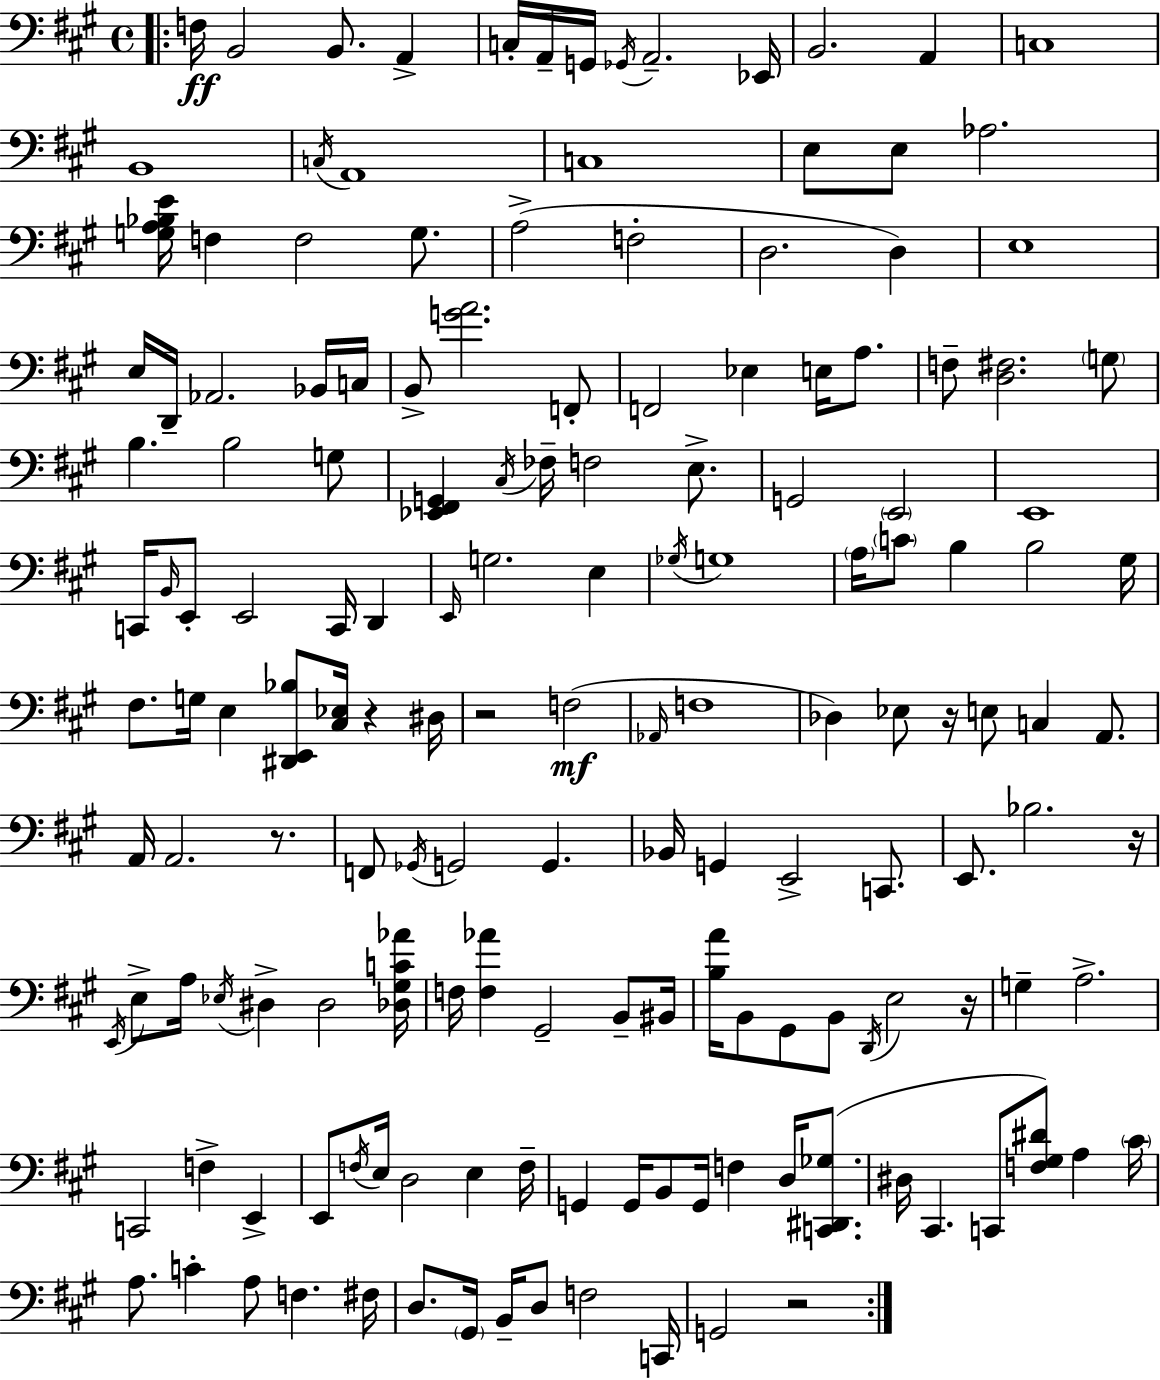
X:1
T:
M:C
L:1/8
K:A clef=bass
|: !ff!=F,/2 B,,4 B,,3/2 !accent!A,,2 | .=C,/2 !tenuto!A,,/2 =G,,/2 {/_G,,/2} !tenuto!A,,6 _E,,/2 | B,,6 A,,2 | =C,8 |
B,,8 | {/=C,/2} A,,8 | =C,8 | E, E, _A,6 |
[=G,A,_B,E]/2 =F,2 =F,4 =G,3/2 | (!accent!A,4 .=F,4 | D,6 D,2) | E,8 |
E,/2 !tenuto!D,,/2 _A,,6 _B,,/2 =C,/2 | !accent!B,, [=GA]6 .=F,, | =F,,4 _E,2 =E,/2 A,3/2 | !tenuto!=F, [D,^F,]6 =G, |
B,3 B,4 =G, | [_E,,F,,=G,,]2 {/C,/2} !tenuto!_F,/2 =F,4 !accent!=E,3/2 | =G,,4 E,,4 | E,,8 |
=C,,/2 {B,,/2} .E,, E,,4 =C,,/2 D,,2 | {E,,/2} =G,6 E,2 | {/_G,/2} =G,8 | A,/2 =C B,2 B,4 G,/2 |
F,3/2 =G,/2 E,2 [^D,,E,,_B,] [C,_E,]/2 z2 ^D,/2 | z4 (!mf!=F,4 | {_A,,/2} =F,8 | _D,2) _E, z/2 =E, =C,2 A,,3/2 |
A,,/2 A,,6 z3/2 | =F,, {/_G,,/2} =G,,4 =G,,3 | _B,,/2 =G,,2 !accent!E,,4 =C,,3/2 | E,,3/2 _B,6 z/2 |
{/E,,/2} !accent!E, A,/2 {/_E,/2} !accent!^D,2 ^D,4 [_D,G,=C_A]/2 | =F,/2 [=F,_A]2 !tenuto!G,,4 !tenuto!B,, ^B,,/2 | [B,A]/2 B,, G,, B,, {/D,,/2} E,4 z/2 | !tenuto!=G,2 !accent!A,6 |
=C,,4 !accent!=F,2 !accent!E,,2 | E,, {/=F,/2} E,/2 D,4 E,2 !tenuto!=F,/2 | =G,,2 =G,,/2 B,, =G,,/2 =F,2 D,/2 ([=C,,^D,,_G,]3/2 | ^D,/2 C,,3 =C,, [=F,G,^D]) A,2 ^C/2 |
A,3/2 .=C2 A, =F,3 ^F,/2 | D,3/2 G,,/2 !tenuto!B,,/2 D, =F,4 =C,,/2 | =G,,4 z4 :|